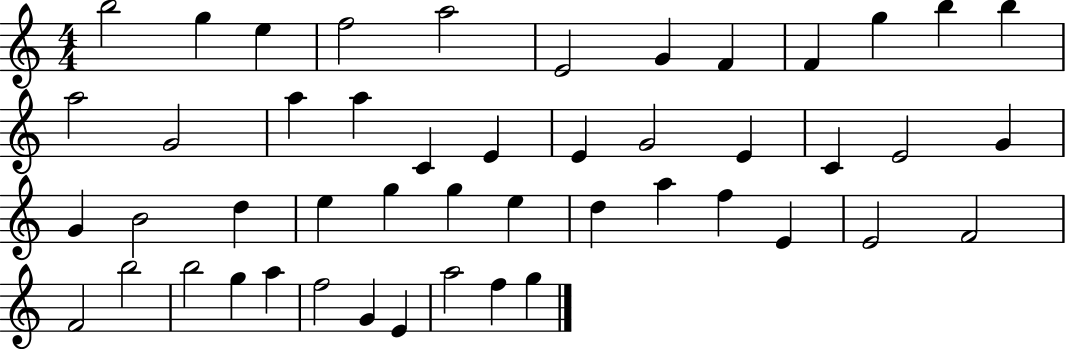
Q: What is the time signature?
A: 4/4